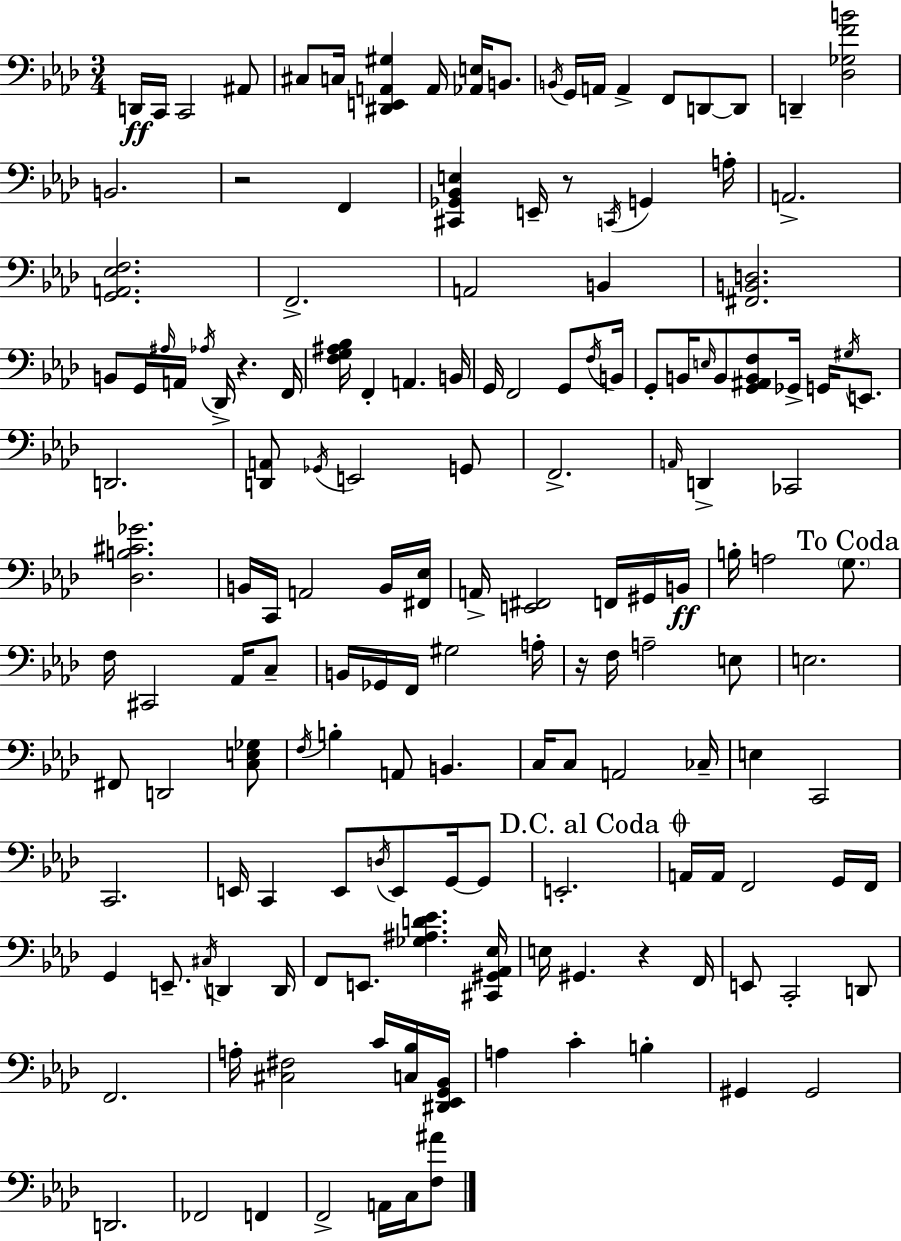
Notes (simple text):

D2/s C2/s C2/h A#2/e C#3/e C3/s [D#2,E2,A2,G#3]/q A2/s [Ab2,E3]/s B2/e. {B2/s} G2/s A2/s A2/q F2/e D2/e D2/e D2/q [Db3,Gb3,F4,B4]/h B2/h. R/h F2/q [C#2,Gb2,Bb2,E3]/q E2/s R/e {C2/s} G2/q A3/s A2/h. [G2,A2,Eb3,F3]/h. F2/h. A2/h B2/q [F#2,B2,D3]/h. B2/e G2/s {A#3/s} A2/s {Ab3/s} Db2/s R/q. F2/s [F3,G3,A#3,Bb3]/s F2/q A2/q. B2/s G2/s F2/h G2/e {F3/s} B2/s G2/e B2/s {E3/s} B2/e [G2,A#2,B2,F3]/e Gb2/s G2/s {G#3/s} E2/e. D2/h. [D2,A2]/e {Gb2/s} E2/h G2/e F2/h. {A2/s} D2/q Cb2/h [Db3,B3,C#4,Gb4]/h. B2/s C2/s A2/h B2/s [F#2,Eb3]/s A2/s [E2,F#2]/h F2/s G#2/s B2/s B3/s A3/h G3/e. F3/s C#2/h Ab2/s C3/e B2/s Gb2/s F2/s G#3/h A3/s R/s F3/s A3/h E3/e E3/h. F#2/e D2/h [C3,E3,Gb3]/e {F3/s} B3/q A2/e B2/q. C3/s C3/e A2/h Cb3/s E3/q C2/h C2/h. E2/s C2/q E2/e {D3/s} E2/e G2/s G2/e E2/h. A2/s A2/s F2/h G2/s F2/s G2/q E2/e. {C#3/s} D2/q D2/s F2/e E2/e. [Gb3,A#3,D4,Eb4]/q. [C#2,G#2,Ab2,Eb3]/s E3/s G#2/q. R/q F2/s E2/e C2/h D2/e F2/h. A3/s [C#3,F#3]/h C4/s [C3,Bb3]/s [D#2,Eb2,G2,Bb2]/s A3/q C4/q B3/q G#2/q G#2/h D2/h. Fb2/h F2/q F2/h A2/s C3/s [F3,A#4]/e